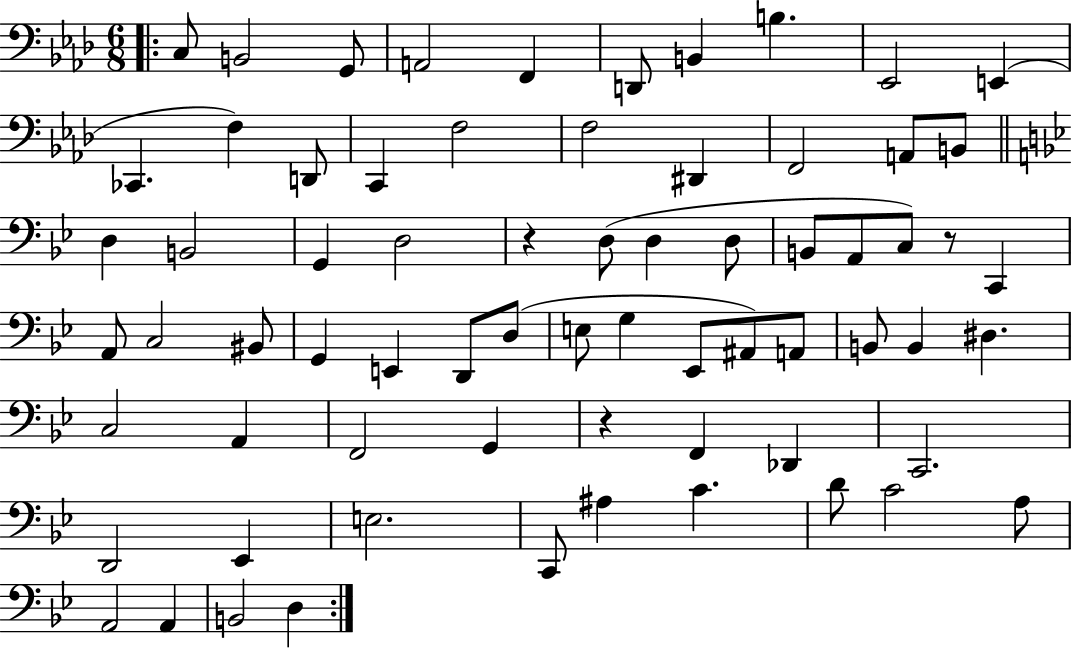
{
  \clef bass
  \numericTimeSignature
  \time 6/8
  \key aes \major
  \repeat volta 2 { \bar ".|:" c8 b,2 g,8 | a,2 f,4 | d,8 b,4 b4. | ees,2 e,4( | \break ces,4. f4) d,8 | c,4 f2 | f2 dis,4 | f,2 a,8 b,8 | \break \bar "||" \break \key bes \major d4 b,2 | g,4 d2 | r4 d8( d4 d8 | b,8 a,8 c8) r8 c,4 | \break a,8 c2 bis,8 | g,4 e,4 d,8 d8( | e8 g4 ees,8 ais,8) a,8 | b,8 b,4 dis4. | \break c2 a,4 | f,2 g,4 | r4 f,4 des,4 | c,2. | \break d,2 ees,4 | e2. | c,8 ais4 c'4. | d'8 c'2 a8 | \break a,2 a,4 | b,2 d4 | }
}